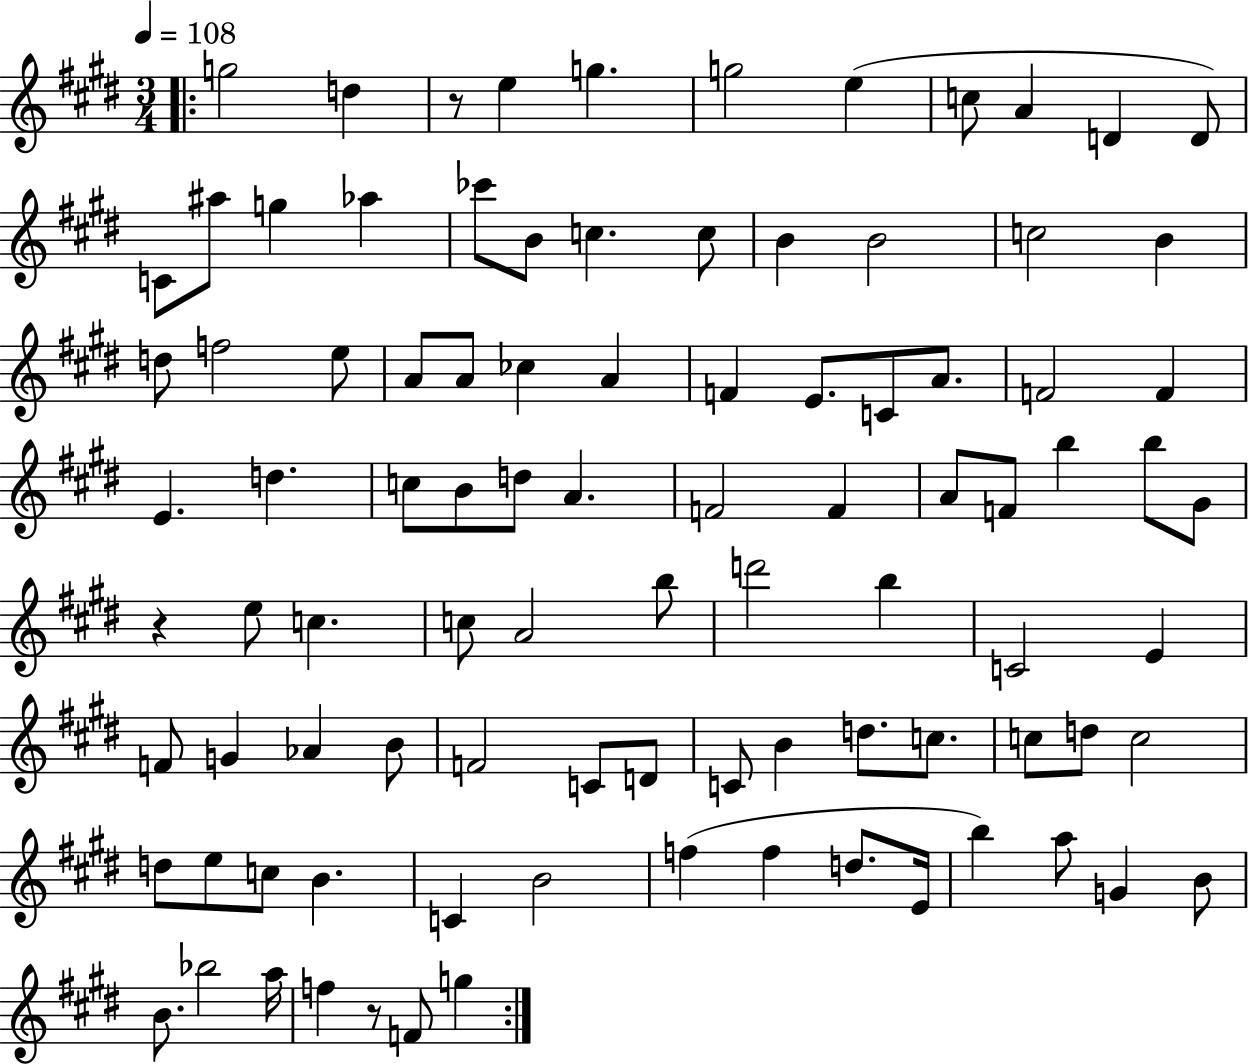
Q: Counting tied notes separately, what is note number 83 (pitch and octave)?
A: A5